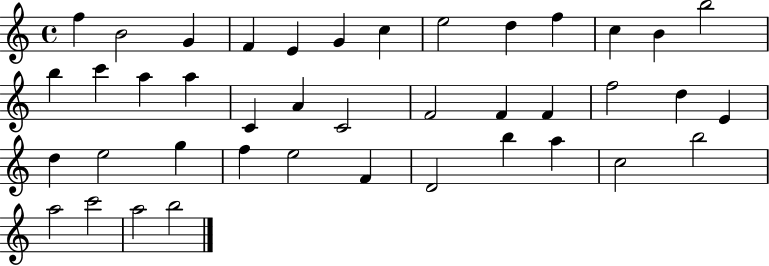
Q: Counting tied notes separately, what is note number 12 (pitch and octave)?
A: B4